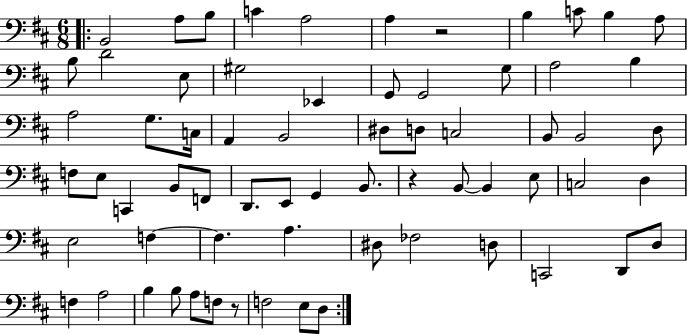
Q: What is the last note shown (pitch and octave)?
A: D3